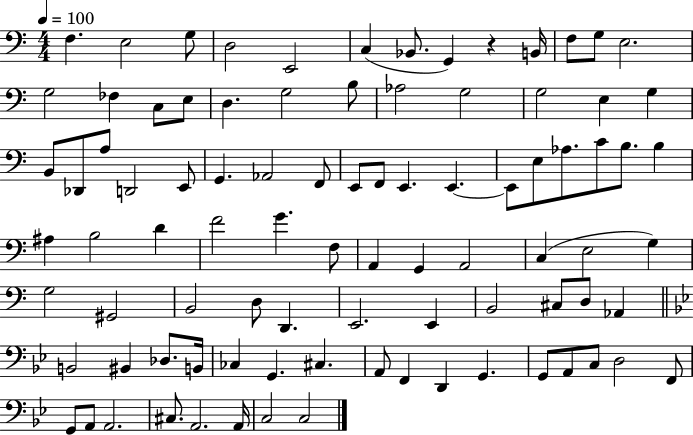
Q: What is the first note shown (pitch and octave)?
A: F3